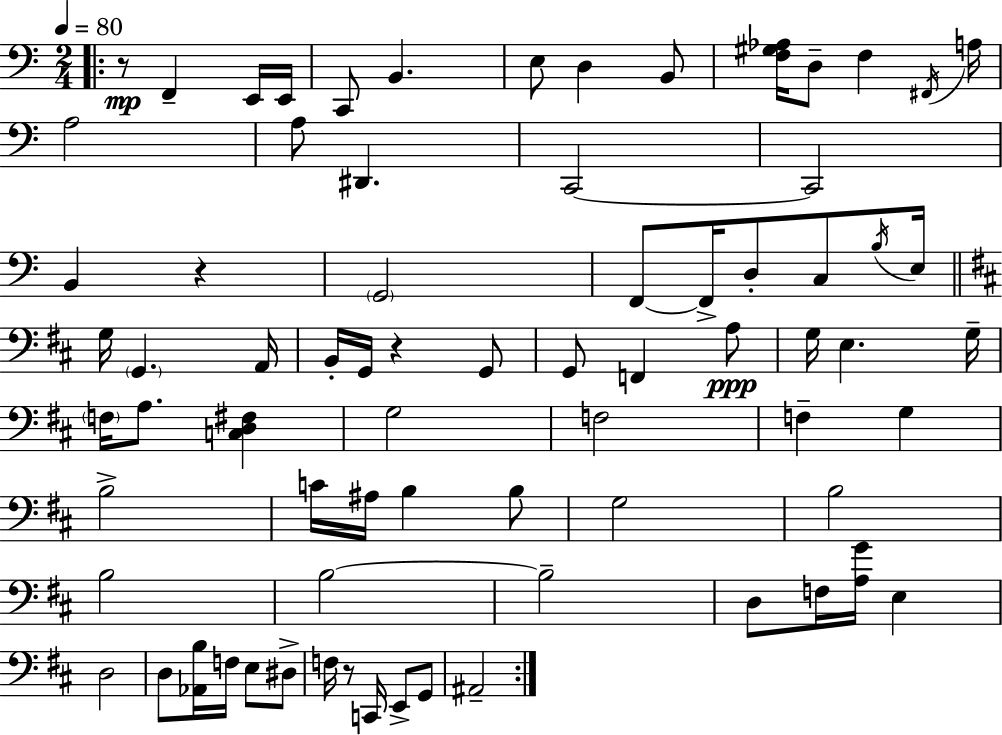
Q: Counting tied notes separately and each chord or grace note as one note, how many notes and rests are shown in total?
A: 74